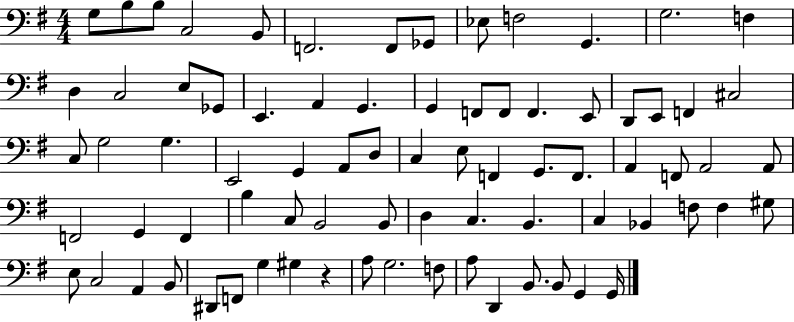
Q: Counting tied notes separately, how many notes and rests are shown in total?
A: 78